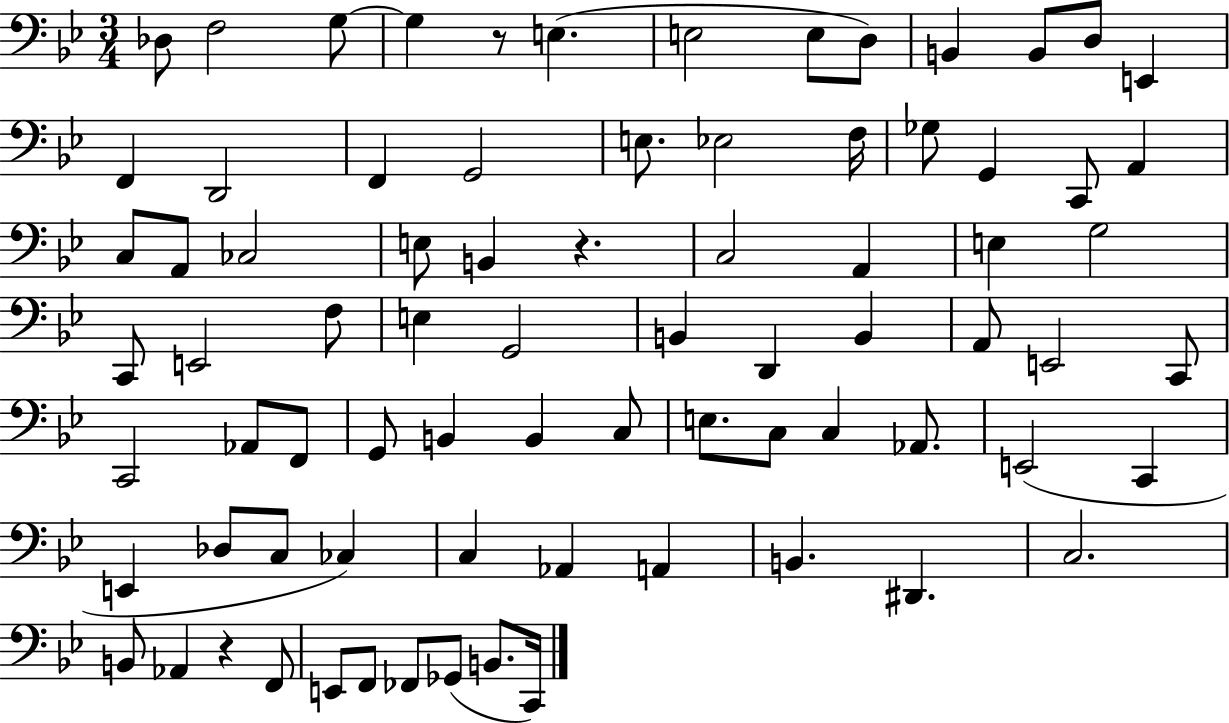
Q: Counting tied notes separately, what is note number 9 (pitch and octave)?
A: B2